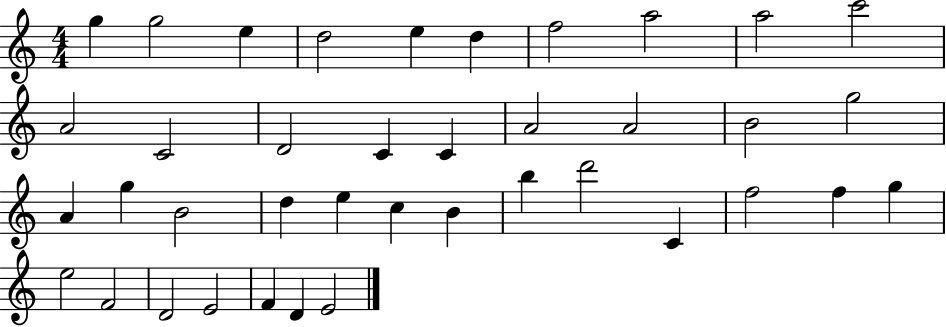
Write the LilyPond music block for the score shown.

{
  \clef treble
  \numericTimeSignature
  \time 4/4
  \key c \major
  g''4 g''2 e''4 | d''2 e''4 d''4 | f''2 a''2 | a''2 c'''2 | \break a'2 c'2 | d'2 c'4 c'4 | a'2 a'2 | b'2 g''2 | \break a'4 g''4 b'2 | d''4 e''4 c''4 b'4 | b''4 d'''2 c'4 | f''2 f''4 g''4 | \break e''2 f'2 | d'2 e'2 | f'4 d'4 e'2 | \bar "|."
}